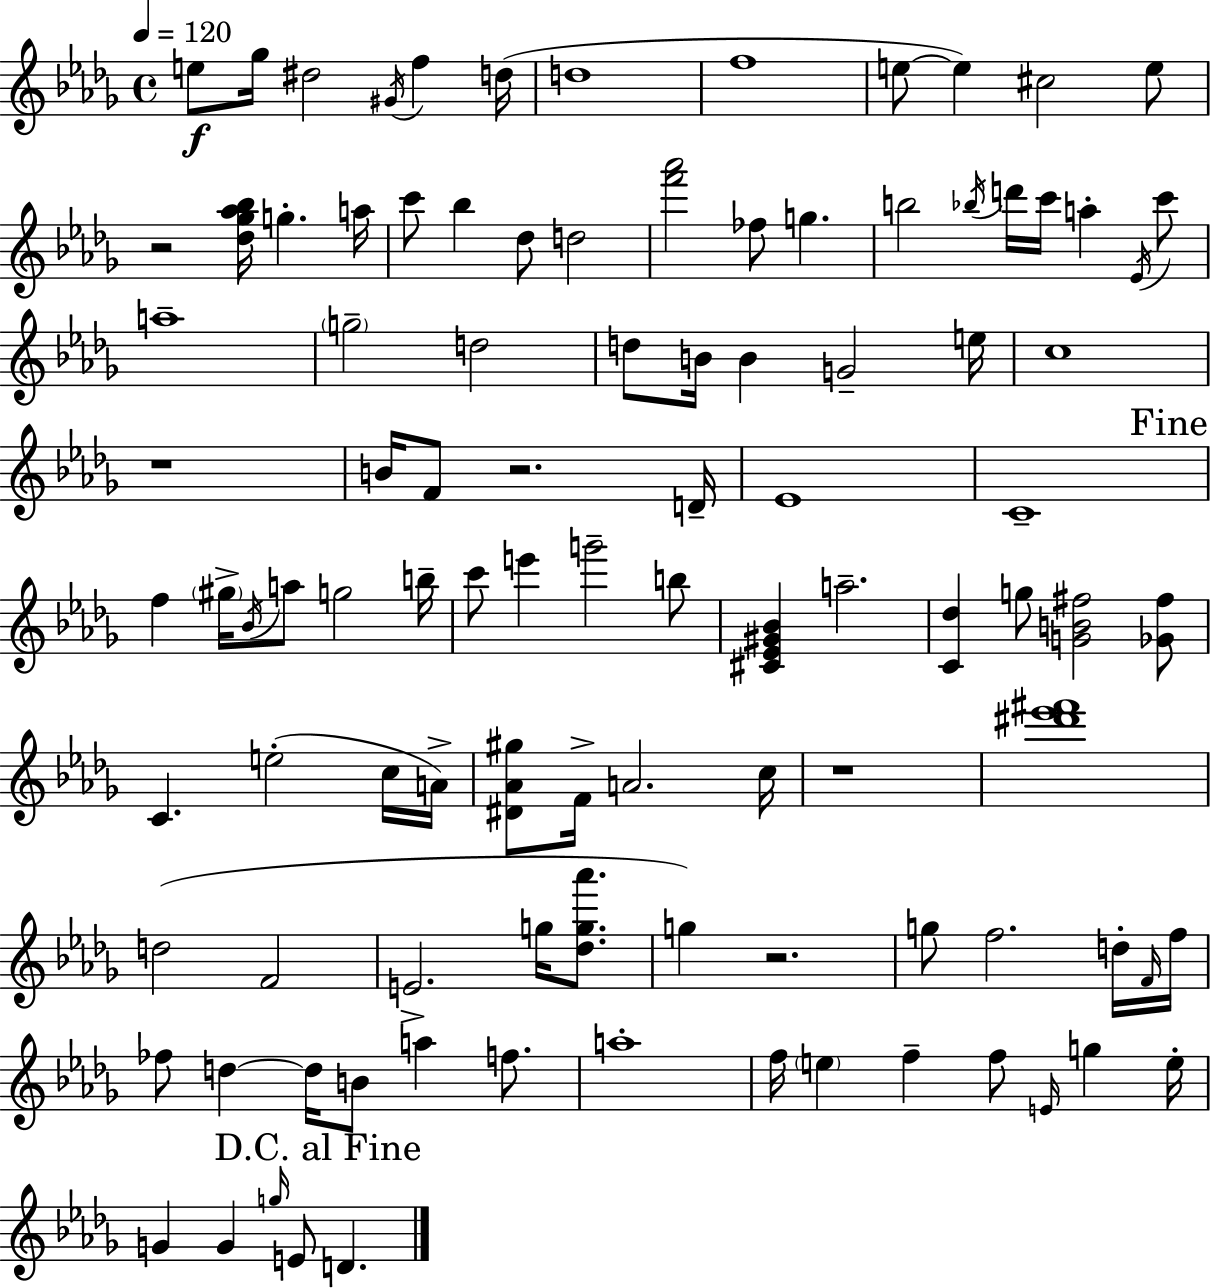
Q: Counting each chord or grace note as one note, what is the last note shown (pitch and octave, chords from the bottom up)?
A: D4